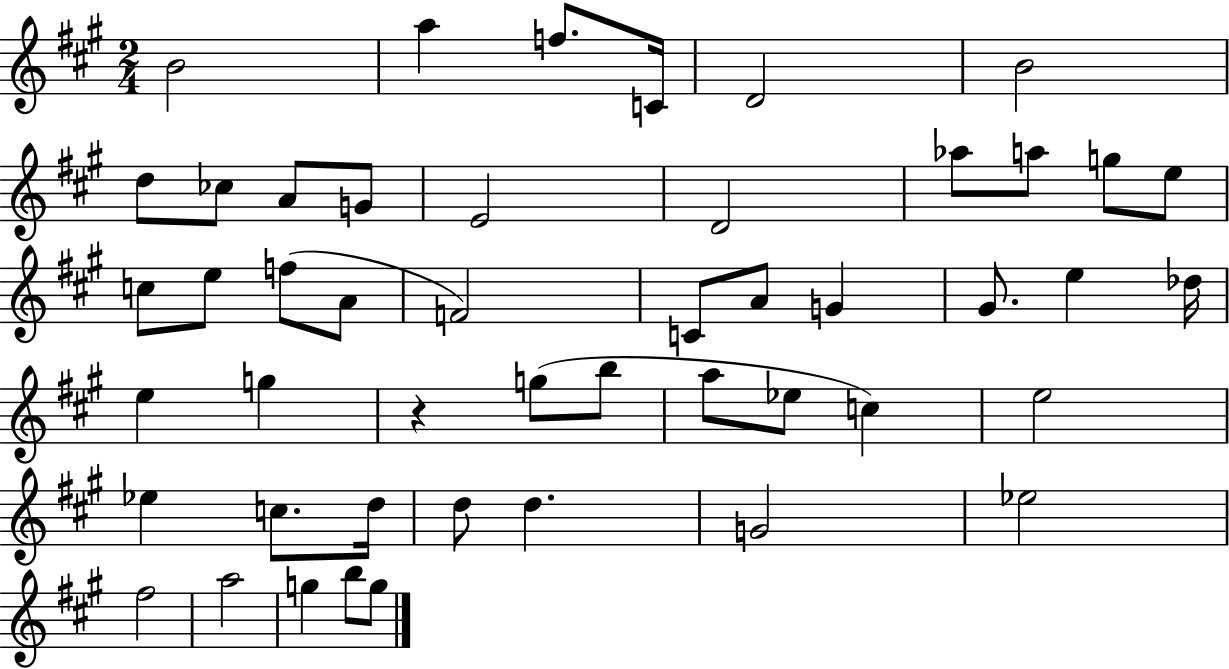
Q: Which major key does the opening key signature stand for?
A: A major